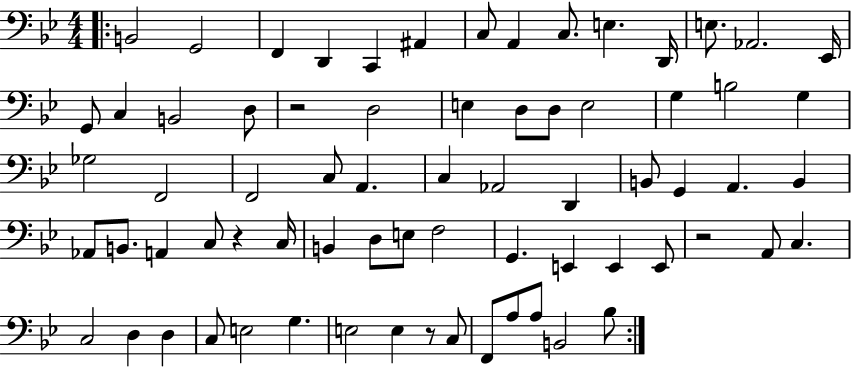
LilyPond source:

{
  \clef bass
  \numericTimeSignature
  \time 4/4
  \key bes \major
  \repeat volta 2 { \bar ".|:" b,2 g,2 | f,4 d,4 c,4 ais,4 | c8 a,4 c8. e4. d,16 | e8. aes,2. ees,16 | \break g,8 c4 b,2 d8 | r2 d2 | e4 d8 d8 e2 | g4 b2 g4 | \break ges2 f,2 | f,2 c8 a,4. | c4 aes,2 d,4 | b,8 g,4 a,4. b,4 | \break aes,8 b,8. a,4 c8 r4 c16 | b,4 d8 e8 f2 | g,4. e,4 e,4 e,8 | r2 a,8 c4. | \break c2 d4 d4 | c8 e2 g4. | e2 e4 r8 c8 | f,8 a8 a8 b,2 bes8 | \break }
}